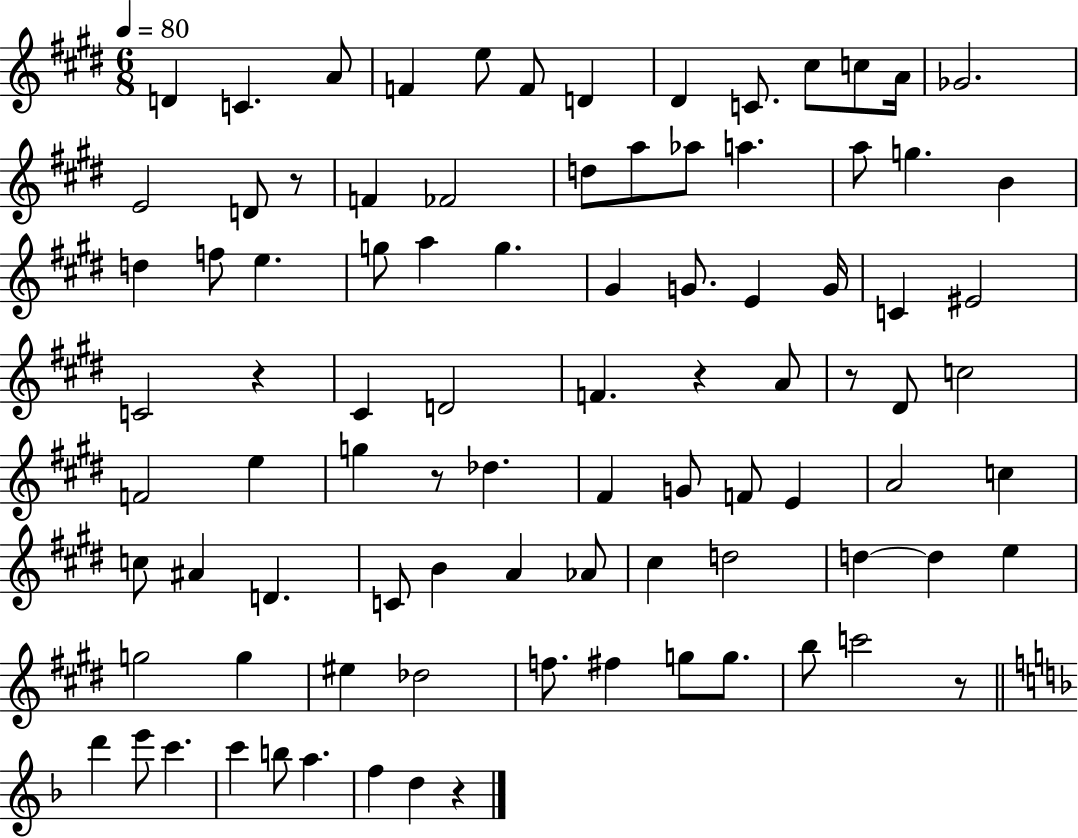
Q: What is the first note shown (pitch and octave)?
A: D4